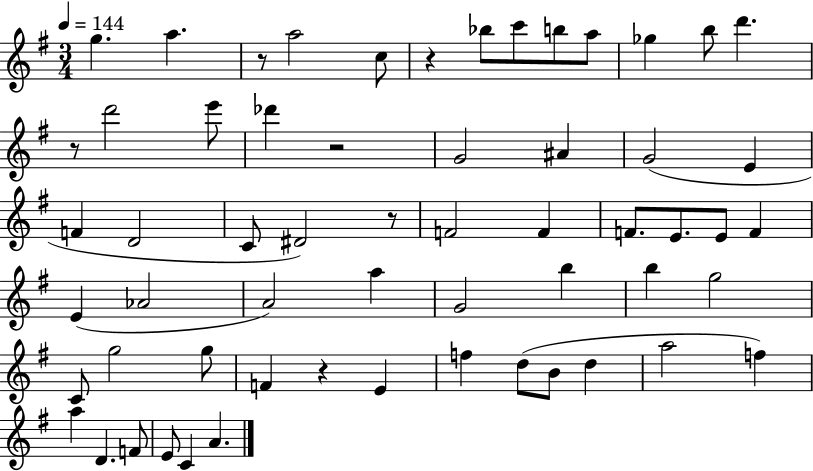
X:1
T:
M:3/4
L:1/8
Q:1/4=144
K:G
g3 a3 | z a4 c | z2 _b c' =b a | _g2 b d'3 |
z d'4 e' | _d'2 z4 | G4 ^A2 | (G4 E2 |
=F2 D4 | C ^D4) z | =F4 =F2 | =F3/2 E3/2 E =F2 |
(E2 _A4 | A4) a2 | G4 b2 | b2 g4 |
C g4 g | =F2 z2 E2 | =f2 (d B d2 | a4 =f2) |
a2 D3 =F | E C2 A3 |]